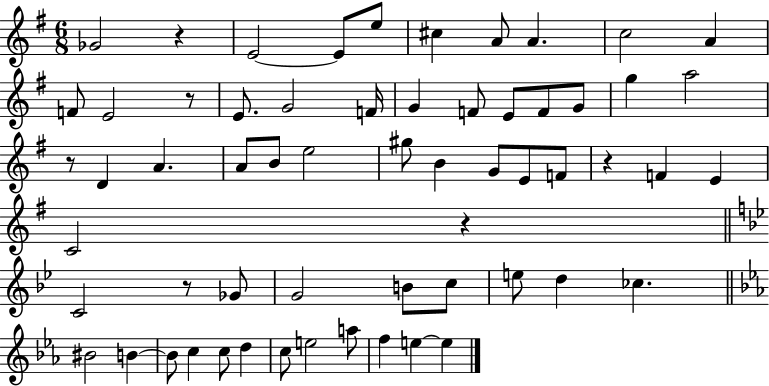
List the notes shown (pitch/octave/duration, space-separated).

Gb4/h R/q E4/h E4/e E5/e C#5/q A4/e A4/q. C5/h A4/q F4/e E4/h R/e E4/e. G4/h F4/s G4/q F4/e E4/e F4/e G4/e G5/q A5/h R/e D4/q A4/q. A4/e B4/e E5/h G#5/e B4/q G4/e E4/e F4/e R/q F4/q E4/q C4/h R/q C4/h R/e Gb4/e G4/h B4/e C5/e E5/e D5/q Cb5/q. B#4/h B4/q B4/e C5/q C5/e D5/q C5/e E5/h A5/e F5/q E5/q E5/q